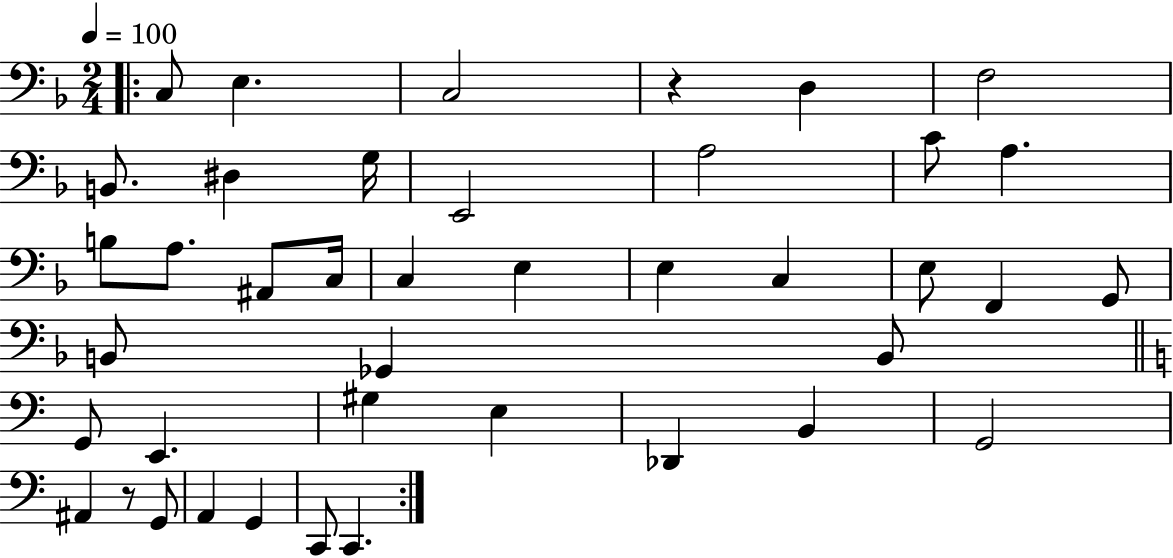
C3/e E3/q. C3/h R/q D3/q F3/h B2/e. D#3/q G3/s E2/h A3/h C4/e A3/q. B3/e A3/e. A#2/e C3/s C3/q E3/q E3/q C3/q E3/e F2/q G2/e B2/e Gb2/q B2/e G2/e E2/q. G#3/q E3/q Db2/q B2/q G2/h A#2/q R/e G2/e A2/q G2/q C2/e C2/q.